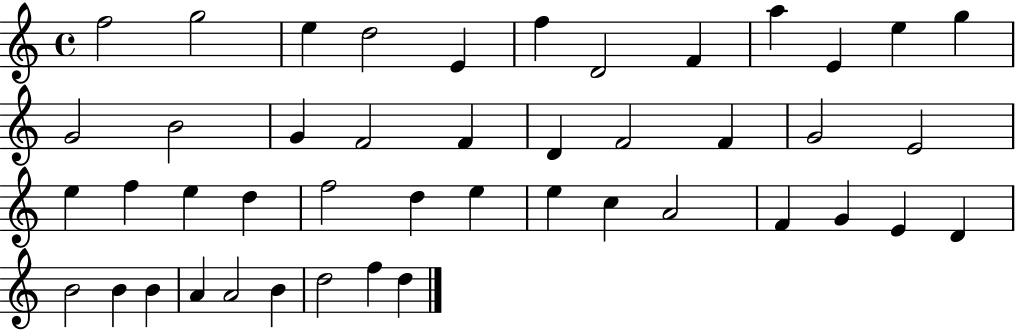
X:1
T:
M:C
L:1/8
K:C
f4 g4 | e2 d4 E2 | f2 D4 F2 | a2 E2 e2 g2 |
G4 B4 | G2 F4 F2 | D2 F4 F2 | G4 E4 |
e2 f2 e2 d2 | f4 d2 e2 | e2 c2 A4 | F2 G2 E2 D2 |
B4 B2 B2 | A2 A4 B2 | d4 f2 d2 |]